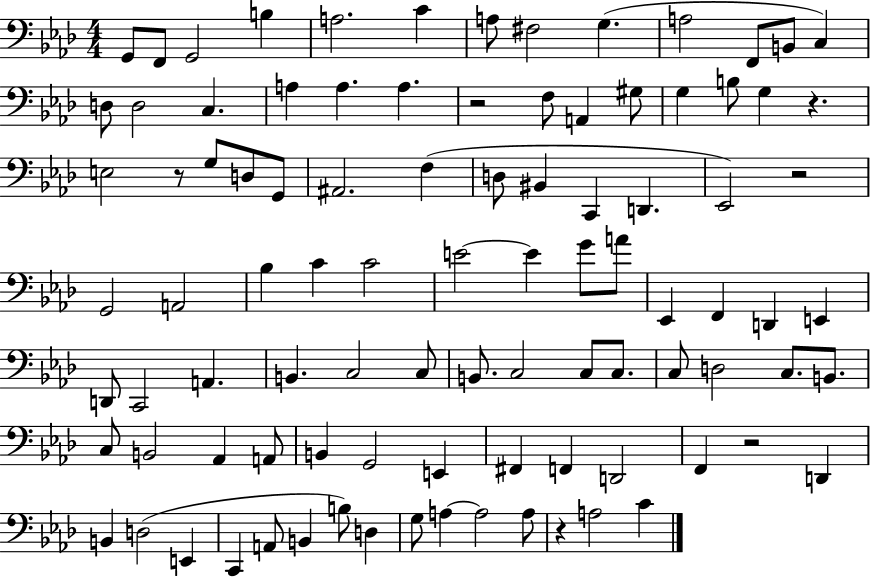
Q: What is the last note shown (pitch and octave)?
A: C4